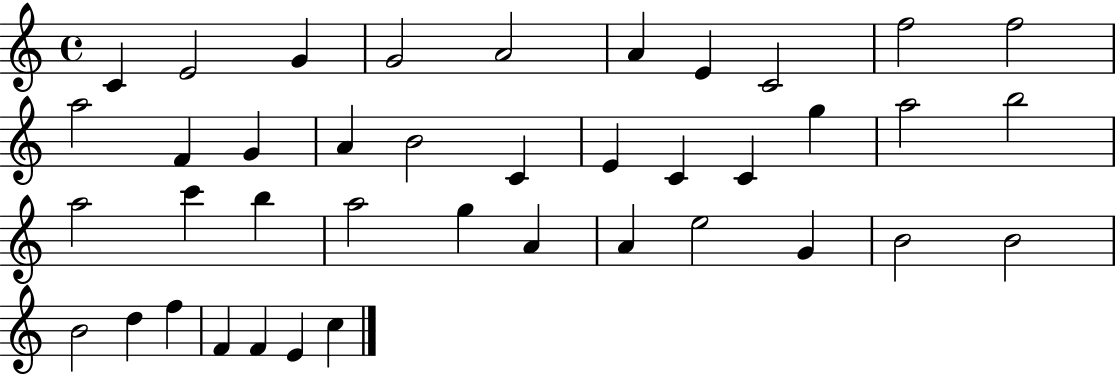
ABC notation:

X:1
T:
M:C
L:1/8
K:C
C2 E4 G2 | G4 A4 | A2 E2 C4 | f4 f4 |
a4 F2 G2 | A2 B4 C2 | E2 C2 C2 g2 | a4 b4 |
a4 c'2 b2 | a4 g2 A2 | A2 e4 G2 | B4 B4 |
B4 d2 f2 | F2 F2 E2 c2 |]